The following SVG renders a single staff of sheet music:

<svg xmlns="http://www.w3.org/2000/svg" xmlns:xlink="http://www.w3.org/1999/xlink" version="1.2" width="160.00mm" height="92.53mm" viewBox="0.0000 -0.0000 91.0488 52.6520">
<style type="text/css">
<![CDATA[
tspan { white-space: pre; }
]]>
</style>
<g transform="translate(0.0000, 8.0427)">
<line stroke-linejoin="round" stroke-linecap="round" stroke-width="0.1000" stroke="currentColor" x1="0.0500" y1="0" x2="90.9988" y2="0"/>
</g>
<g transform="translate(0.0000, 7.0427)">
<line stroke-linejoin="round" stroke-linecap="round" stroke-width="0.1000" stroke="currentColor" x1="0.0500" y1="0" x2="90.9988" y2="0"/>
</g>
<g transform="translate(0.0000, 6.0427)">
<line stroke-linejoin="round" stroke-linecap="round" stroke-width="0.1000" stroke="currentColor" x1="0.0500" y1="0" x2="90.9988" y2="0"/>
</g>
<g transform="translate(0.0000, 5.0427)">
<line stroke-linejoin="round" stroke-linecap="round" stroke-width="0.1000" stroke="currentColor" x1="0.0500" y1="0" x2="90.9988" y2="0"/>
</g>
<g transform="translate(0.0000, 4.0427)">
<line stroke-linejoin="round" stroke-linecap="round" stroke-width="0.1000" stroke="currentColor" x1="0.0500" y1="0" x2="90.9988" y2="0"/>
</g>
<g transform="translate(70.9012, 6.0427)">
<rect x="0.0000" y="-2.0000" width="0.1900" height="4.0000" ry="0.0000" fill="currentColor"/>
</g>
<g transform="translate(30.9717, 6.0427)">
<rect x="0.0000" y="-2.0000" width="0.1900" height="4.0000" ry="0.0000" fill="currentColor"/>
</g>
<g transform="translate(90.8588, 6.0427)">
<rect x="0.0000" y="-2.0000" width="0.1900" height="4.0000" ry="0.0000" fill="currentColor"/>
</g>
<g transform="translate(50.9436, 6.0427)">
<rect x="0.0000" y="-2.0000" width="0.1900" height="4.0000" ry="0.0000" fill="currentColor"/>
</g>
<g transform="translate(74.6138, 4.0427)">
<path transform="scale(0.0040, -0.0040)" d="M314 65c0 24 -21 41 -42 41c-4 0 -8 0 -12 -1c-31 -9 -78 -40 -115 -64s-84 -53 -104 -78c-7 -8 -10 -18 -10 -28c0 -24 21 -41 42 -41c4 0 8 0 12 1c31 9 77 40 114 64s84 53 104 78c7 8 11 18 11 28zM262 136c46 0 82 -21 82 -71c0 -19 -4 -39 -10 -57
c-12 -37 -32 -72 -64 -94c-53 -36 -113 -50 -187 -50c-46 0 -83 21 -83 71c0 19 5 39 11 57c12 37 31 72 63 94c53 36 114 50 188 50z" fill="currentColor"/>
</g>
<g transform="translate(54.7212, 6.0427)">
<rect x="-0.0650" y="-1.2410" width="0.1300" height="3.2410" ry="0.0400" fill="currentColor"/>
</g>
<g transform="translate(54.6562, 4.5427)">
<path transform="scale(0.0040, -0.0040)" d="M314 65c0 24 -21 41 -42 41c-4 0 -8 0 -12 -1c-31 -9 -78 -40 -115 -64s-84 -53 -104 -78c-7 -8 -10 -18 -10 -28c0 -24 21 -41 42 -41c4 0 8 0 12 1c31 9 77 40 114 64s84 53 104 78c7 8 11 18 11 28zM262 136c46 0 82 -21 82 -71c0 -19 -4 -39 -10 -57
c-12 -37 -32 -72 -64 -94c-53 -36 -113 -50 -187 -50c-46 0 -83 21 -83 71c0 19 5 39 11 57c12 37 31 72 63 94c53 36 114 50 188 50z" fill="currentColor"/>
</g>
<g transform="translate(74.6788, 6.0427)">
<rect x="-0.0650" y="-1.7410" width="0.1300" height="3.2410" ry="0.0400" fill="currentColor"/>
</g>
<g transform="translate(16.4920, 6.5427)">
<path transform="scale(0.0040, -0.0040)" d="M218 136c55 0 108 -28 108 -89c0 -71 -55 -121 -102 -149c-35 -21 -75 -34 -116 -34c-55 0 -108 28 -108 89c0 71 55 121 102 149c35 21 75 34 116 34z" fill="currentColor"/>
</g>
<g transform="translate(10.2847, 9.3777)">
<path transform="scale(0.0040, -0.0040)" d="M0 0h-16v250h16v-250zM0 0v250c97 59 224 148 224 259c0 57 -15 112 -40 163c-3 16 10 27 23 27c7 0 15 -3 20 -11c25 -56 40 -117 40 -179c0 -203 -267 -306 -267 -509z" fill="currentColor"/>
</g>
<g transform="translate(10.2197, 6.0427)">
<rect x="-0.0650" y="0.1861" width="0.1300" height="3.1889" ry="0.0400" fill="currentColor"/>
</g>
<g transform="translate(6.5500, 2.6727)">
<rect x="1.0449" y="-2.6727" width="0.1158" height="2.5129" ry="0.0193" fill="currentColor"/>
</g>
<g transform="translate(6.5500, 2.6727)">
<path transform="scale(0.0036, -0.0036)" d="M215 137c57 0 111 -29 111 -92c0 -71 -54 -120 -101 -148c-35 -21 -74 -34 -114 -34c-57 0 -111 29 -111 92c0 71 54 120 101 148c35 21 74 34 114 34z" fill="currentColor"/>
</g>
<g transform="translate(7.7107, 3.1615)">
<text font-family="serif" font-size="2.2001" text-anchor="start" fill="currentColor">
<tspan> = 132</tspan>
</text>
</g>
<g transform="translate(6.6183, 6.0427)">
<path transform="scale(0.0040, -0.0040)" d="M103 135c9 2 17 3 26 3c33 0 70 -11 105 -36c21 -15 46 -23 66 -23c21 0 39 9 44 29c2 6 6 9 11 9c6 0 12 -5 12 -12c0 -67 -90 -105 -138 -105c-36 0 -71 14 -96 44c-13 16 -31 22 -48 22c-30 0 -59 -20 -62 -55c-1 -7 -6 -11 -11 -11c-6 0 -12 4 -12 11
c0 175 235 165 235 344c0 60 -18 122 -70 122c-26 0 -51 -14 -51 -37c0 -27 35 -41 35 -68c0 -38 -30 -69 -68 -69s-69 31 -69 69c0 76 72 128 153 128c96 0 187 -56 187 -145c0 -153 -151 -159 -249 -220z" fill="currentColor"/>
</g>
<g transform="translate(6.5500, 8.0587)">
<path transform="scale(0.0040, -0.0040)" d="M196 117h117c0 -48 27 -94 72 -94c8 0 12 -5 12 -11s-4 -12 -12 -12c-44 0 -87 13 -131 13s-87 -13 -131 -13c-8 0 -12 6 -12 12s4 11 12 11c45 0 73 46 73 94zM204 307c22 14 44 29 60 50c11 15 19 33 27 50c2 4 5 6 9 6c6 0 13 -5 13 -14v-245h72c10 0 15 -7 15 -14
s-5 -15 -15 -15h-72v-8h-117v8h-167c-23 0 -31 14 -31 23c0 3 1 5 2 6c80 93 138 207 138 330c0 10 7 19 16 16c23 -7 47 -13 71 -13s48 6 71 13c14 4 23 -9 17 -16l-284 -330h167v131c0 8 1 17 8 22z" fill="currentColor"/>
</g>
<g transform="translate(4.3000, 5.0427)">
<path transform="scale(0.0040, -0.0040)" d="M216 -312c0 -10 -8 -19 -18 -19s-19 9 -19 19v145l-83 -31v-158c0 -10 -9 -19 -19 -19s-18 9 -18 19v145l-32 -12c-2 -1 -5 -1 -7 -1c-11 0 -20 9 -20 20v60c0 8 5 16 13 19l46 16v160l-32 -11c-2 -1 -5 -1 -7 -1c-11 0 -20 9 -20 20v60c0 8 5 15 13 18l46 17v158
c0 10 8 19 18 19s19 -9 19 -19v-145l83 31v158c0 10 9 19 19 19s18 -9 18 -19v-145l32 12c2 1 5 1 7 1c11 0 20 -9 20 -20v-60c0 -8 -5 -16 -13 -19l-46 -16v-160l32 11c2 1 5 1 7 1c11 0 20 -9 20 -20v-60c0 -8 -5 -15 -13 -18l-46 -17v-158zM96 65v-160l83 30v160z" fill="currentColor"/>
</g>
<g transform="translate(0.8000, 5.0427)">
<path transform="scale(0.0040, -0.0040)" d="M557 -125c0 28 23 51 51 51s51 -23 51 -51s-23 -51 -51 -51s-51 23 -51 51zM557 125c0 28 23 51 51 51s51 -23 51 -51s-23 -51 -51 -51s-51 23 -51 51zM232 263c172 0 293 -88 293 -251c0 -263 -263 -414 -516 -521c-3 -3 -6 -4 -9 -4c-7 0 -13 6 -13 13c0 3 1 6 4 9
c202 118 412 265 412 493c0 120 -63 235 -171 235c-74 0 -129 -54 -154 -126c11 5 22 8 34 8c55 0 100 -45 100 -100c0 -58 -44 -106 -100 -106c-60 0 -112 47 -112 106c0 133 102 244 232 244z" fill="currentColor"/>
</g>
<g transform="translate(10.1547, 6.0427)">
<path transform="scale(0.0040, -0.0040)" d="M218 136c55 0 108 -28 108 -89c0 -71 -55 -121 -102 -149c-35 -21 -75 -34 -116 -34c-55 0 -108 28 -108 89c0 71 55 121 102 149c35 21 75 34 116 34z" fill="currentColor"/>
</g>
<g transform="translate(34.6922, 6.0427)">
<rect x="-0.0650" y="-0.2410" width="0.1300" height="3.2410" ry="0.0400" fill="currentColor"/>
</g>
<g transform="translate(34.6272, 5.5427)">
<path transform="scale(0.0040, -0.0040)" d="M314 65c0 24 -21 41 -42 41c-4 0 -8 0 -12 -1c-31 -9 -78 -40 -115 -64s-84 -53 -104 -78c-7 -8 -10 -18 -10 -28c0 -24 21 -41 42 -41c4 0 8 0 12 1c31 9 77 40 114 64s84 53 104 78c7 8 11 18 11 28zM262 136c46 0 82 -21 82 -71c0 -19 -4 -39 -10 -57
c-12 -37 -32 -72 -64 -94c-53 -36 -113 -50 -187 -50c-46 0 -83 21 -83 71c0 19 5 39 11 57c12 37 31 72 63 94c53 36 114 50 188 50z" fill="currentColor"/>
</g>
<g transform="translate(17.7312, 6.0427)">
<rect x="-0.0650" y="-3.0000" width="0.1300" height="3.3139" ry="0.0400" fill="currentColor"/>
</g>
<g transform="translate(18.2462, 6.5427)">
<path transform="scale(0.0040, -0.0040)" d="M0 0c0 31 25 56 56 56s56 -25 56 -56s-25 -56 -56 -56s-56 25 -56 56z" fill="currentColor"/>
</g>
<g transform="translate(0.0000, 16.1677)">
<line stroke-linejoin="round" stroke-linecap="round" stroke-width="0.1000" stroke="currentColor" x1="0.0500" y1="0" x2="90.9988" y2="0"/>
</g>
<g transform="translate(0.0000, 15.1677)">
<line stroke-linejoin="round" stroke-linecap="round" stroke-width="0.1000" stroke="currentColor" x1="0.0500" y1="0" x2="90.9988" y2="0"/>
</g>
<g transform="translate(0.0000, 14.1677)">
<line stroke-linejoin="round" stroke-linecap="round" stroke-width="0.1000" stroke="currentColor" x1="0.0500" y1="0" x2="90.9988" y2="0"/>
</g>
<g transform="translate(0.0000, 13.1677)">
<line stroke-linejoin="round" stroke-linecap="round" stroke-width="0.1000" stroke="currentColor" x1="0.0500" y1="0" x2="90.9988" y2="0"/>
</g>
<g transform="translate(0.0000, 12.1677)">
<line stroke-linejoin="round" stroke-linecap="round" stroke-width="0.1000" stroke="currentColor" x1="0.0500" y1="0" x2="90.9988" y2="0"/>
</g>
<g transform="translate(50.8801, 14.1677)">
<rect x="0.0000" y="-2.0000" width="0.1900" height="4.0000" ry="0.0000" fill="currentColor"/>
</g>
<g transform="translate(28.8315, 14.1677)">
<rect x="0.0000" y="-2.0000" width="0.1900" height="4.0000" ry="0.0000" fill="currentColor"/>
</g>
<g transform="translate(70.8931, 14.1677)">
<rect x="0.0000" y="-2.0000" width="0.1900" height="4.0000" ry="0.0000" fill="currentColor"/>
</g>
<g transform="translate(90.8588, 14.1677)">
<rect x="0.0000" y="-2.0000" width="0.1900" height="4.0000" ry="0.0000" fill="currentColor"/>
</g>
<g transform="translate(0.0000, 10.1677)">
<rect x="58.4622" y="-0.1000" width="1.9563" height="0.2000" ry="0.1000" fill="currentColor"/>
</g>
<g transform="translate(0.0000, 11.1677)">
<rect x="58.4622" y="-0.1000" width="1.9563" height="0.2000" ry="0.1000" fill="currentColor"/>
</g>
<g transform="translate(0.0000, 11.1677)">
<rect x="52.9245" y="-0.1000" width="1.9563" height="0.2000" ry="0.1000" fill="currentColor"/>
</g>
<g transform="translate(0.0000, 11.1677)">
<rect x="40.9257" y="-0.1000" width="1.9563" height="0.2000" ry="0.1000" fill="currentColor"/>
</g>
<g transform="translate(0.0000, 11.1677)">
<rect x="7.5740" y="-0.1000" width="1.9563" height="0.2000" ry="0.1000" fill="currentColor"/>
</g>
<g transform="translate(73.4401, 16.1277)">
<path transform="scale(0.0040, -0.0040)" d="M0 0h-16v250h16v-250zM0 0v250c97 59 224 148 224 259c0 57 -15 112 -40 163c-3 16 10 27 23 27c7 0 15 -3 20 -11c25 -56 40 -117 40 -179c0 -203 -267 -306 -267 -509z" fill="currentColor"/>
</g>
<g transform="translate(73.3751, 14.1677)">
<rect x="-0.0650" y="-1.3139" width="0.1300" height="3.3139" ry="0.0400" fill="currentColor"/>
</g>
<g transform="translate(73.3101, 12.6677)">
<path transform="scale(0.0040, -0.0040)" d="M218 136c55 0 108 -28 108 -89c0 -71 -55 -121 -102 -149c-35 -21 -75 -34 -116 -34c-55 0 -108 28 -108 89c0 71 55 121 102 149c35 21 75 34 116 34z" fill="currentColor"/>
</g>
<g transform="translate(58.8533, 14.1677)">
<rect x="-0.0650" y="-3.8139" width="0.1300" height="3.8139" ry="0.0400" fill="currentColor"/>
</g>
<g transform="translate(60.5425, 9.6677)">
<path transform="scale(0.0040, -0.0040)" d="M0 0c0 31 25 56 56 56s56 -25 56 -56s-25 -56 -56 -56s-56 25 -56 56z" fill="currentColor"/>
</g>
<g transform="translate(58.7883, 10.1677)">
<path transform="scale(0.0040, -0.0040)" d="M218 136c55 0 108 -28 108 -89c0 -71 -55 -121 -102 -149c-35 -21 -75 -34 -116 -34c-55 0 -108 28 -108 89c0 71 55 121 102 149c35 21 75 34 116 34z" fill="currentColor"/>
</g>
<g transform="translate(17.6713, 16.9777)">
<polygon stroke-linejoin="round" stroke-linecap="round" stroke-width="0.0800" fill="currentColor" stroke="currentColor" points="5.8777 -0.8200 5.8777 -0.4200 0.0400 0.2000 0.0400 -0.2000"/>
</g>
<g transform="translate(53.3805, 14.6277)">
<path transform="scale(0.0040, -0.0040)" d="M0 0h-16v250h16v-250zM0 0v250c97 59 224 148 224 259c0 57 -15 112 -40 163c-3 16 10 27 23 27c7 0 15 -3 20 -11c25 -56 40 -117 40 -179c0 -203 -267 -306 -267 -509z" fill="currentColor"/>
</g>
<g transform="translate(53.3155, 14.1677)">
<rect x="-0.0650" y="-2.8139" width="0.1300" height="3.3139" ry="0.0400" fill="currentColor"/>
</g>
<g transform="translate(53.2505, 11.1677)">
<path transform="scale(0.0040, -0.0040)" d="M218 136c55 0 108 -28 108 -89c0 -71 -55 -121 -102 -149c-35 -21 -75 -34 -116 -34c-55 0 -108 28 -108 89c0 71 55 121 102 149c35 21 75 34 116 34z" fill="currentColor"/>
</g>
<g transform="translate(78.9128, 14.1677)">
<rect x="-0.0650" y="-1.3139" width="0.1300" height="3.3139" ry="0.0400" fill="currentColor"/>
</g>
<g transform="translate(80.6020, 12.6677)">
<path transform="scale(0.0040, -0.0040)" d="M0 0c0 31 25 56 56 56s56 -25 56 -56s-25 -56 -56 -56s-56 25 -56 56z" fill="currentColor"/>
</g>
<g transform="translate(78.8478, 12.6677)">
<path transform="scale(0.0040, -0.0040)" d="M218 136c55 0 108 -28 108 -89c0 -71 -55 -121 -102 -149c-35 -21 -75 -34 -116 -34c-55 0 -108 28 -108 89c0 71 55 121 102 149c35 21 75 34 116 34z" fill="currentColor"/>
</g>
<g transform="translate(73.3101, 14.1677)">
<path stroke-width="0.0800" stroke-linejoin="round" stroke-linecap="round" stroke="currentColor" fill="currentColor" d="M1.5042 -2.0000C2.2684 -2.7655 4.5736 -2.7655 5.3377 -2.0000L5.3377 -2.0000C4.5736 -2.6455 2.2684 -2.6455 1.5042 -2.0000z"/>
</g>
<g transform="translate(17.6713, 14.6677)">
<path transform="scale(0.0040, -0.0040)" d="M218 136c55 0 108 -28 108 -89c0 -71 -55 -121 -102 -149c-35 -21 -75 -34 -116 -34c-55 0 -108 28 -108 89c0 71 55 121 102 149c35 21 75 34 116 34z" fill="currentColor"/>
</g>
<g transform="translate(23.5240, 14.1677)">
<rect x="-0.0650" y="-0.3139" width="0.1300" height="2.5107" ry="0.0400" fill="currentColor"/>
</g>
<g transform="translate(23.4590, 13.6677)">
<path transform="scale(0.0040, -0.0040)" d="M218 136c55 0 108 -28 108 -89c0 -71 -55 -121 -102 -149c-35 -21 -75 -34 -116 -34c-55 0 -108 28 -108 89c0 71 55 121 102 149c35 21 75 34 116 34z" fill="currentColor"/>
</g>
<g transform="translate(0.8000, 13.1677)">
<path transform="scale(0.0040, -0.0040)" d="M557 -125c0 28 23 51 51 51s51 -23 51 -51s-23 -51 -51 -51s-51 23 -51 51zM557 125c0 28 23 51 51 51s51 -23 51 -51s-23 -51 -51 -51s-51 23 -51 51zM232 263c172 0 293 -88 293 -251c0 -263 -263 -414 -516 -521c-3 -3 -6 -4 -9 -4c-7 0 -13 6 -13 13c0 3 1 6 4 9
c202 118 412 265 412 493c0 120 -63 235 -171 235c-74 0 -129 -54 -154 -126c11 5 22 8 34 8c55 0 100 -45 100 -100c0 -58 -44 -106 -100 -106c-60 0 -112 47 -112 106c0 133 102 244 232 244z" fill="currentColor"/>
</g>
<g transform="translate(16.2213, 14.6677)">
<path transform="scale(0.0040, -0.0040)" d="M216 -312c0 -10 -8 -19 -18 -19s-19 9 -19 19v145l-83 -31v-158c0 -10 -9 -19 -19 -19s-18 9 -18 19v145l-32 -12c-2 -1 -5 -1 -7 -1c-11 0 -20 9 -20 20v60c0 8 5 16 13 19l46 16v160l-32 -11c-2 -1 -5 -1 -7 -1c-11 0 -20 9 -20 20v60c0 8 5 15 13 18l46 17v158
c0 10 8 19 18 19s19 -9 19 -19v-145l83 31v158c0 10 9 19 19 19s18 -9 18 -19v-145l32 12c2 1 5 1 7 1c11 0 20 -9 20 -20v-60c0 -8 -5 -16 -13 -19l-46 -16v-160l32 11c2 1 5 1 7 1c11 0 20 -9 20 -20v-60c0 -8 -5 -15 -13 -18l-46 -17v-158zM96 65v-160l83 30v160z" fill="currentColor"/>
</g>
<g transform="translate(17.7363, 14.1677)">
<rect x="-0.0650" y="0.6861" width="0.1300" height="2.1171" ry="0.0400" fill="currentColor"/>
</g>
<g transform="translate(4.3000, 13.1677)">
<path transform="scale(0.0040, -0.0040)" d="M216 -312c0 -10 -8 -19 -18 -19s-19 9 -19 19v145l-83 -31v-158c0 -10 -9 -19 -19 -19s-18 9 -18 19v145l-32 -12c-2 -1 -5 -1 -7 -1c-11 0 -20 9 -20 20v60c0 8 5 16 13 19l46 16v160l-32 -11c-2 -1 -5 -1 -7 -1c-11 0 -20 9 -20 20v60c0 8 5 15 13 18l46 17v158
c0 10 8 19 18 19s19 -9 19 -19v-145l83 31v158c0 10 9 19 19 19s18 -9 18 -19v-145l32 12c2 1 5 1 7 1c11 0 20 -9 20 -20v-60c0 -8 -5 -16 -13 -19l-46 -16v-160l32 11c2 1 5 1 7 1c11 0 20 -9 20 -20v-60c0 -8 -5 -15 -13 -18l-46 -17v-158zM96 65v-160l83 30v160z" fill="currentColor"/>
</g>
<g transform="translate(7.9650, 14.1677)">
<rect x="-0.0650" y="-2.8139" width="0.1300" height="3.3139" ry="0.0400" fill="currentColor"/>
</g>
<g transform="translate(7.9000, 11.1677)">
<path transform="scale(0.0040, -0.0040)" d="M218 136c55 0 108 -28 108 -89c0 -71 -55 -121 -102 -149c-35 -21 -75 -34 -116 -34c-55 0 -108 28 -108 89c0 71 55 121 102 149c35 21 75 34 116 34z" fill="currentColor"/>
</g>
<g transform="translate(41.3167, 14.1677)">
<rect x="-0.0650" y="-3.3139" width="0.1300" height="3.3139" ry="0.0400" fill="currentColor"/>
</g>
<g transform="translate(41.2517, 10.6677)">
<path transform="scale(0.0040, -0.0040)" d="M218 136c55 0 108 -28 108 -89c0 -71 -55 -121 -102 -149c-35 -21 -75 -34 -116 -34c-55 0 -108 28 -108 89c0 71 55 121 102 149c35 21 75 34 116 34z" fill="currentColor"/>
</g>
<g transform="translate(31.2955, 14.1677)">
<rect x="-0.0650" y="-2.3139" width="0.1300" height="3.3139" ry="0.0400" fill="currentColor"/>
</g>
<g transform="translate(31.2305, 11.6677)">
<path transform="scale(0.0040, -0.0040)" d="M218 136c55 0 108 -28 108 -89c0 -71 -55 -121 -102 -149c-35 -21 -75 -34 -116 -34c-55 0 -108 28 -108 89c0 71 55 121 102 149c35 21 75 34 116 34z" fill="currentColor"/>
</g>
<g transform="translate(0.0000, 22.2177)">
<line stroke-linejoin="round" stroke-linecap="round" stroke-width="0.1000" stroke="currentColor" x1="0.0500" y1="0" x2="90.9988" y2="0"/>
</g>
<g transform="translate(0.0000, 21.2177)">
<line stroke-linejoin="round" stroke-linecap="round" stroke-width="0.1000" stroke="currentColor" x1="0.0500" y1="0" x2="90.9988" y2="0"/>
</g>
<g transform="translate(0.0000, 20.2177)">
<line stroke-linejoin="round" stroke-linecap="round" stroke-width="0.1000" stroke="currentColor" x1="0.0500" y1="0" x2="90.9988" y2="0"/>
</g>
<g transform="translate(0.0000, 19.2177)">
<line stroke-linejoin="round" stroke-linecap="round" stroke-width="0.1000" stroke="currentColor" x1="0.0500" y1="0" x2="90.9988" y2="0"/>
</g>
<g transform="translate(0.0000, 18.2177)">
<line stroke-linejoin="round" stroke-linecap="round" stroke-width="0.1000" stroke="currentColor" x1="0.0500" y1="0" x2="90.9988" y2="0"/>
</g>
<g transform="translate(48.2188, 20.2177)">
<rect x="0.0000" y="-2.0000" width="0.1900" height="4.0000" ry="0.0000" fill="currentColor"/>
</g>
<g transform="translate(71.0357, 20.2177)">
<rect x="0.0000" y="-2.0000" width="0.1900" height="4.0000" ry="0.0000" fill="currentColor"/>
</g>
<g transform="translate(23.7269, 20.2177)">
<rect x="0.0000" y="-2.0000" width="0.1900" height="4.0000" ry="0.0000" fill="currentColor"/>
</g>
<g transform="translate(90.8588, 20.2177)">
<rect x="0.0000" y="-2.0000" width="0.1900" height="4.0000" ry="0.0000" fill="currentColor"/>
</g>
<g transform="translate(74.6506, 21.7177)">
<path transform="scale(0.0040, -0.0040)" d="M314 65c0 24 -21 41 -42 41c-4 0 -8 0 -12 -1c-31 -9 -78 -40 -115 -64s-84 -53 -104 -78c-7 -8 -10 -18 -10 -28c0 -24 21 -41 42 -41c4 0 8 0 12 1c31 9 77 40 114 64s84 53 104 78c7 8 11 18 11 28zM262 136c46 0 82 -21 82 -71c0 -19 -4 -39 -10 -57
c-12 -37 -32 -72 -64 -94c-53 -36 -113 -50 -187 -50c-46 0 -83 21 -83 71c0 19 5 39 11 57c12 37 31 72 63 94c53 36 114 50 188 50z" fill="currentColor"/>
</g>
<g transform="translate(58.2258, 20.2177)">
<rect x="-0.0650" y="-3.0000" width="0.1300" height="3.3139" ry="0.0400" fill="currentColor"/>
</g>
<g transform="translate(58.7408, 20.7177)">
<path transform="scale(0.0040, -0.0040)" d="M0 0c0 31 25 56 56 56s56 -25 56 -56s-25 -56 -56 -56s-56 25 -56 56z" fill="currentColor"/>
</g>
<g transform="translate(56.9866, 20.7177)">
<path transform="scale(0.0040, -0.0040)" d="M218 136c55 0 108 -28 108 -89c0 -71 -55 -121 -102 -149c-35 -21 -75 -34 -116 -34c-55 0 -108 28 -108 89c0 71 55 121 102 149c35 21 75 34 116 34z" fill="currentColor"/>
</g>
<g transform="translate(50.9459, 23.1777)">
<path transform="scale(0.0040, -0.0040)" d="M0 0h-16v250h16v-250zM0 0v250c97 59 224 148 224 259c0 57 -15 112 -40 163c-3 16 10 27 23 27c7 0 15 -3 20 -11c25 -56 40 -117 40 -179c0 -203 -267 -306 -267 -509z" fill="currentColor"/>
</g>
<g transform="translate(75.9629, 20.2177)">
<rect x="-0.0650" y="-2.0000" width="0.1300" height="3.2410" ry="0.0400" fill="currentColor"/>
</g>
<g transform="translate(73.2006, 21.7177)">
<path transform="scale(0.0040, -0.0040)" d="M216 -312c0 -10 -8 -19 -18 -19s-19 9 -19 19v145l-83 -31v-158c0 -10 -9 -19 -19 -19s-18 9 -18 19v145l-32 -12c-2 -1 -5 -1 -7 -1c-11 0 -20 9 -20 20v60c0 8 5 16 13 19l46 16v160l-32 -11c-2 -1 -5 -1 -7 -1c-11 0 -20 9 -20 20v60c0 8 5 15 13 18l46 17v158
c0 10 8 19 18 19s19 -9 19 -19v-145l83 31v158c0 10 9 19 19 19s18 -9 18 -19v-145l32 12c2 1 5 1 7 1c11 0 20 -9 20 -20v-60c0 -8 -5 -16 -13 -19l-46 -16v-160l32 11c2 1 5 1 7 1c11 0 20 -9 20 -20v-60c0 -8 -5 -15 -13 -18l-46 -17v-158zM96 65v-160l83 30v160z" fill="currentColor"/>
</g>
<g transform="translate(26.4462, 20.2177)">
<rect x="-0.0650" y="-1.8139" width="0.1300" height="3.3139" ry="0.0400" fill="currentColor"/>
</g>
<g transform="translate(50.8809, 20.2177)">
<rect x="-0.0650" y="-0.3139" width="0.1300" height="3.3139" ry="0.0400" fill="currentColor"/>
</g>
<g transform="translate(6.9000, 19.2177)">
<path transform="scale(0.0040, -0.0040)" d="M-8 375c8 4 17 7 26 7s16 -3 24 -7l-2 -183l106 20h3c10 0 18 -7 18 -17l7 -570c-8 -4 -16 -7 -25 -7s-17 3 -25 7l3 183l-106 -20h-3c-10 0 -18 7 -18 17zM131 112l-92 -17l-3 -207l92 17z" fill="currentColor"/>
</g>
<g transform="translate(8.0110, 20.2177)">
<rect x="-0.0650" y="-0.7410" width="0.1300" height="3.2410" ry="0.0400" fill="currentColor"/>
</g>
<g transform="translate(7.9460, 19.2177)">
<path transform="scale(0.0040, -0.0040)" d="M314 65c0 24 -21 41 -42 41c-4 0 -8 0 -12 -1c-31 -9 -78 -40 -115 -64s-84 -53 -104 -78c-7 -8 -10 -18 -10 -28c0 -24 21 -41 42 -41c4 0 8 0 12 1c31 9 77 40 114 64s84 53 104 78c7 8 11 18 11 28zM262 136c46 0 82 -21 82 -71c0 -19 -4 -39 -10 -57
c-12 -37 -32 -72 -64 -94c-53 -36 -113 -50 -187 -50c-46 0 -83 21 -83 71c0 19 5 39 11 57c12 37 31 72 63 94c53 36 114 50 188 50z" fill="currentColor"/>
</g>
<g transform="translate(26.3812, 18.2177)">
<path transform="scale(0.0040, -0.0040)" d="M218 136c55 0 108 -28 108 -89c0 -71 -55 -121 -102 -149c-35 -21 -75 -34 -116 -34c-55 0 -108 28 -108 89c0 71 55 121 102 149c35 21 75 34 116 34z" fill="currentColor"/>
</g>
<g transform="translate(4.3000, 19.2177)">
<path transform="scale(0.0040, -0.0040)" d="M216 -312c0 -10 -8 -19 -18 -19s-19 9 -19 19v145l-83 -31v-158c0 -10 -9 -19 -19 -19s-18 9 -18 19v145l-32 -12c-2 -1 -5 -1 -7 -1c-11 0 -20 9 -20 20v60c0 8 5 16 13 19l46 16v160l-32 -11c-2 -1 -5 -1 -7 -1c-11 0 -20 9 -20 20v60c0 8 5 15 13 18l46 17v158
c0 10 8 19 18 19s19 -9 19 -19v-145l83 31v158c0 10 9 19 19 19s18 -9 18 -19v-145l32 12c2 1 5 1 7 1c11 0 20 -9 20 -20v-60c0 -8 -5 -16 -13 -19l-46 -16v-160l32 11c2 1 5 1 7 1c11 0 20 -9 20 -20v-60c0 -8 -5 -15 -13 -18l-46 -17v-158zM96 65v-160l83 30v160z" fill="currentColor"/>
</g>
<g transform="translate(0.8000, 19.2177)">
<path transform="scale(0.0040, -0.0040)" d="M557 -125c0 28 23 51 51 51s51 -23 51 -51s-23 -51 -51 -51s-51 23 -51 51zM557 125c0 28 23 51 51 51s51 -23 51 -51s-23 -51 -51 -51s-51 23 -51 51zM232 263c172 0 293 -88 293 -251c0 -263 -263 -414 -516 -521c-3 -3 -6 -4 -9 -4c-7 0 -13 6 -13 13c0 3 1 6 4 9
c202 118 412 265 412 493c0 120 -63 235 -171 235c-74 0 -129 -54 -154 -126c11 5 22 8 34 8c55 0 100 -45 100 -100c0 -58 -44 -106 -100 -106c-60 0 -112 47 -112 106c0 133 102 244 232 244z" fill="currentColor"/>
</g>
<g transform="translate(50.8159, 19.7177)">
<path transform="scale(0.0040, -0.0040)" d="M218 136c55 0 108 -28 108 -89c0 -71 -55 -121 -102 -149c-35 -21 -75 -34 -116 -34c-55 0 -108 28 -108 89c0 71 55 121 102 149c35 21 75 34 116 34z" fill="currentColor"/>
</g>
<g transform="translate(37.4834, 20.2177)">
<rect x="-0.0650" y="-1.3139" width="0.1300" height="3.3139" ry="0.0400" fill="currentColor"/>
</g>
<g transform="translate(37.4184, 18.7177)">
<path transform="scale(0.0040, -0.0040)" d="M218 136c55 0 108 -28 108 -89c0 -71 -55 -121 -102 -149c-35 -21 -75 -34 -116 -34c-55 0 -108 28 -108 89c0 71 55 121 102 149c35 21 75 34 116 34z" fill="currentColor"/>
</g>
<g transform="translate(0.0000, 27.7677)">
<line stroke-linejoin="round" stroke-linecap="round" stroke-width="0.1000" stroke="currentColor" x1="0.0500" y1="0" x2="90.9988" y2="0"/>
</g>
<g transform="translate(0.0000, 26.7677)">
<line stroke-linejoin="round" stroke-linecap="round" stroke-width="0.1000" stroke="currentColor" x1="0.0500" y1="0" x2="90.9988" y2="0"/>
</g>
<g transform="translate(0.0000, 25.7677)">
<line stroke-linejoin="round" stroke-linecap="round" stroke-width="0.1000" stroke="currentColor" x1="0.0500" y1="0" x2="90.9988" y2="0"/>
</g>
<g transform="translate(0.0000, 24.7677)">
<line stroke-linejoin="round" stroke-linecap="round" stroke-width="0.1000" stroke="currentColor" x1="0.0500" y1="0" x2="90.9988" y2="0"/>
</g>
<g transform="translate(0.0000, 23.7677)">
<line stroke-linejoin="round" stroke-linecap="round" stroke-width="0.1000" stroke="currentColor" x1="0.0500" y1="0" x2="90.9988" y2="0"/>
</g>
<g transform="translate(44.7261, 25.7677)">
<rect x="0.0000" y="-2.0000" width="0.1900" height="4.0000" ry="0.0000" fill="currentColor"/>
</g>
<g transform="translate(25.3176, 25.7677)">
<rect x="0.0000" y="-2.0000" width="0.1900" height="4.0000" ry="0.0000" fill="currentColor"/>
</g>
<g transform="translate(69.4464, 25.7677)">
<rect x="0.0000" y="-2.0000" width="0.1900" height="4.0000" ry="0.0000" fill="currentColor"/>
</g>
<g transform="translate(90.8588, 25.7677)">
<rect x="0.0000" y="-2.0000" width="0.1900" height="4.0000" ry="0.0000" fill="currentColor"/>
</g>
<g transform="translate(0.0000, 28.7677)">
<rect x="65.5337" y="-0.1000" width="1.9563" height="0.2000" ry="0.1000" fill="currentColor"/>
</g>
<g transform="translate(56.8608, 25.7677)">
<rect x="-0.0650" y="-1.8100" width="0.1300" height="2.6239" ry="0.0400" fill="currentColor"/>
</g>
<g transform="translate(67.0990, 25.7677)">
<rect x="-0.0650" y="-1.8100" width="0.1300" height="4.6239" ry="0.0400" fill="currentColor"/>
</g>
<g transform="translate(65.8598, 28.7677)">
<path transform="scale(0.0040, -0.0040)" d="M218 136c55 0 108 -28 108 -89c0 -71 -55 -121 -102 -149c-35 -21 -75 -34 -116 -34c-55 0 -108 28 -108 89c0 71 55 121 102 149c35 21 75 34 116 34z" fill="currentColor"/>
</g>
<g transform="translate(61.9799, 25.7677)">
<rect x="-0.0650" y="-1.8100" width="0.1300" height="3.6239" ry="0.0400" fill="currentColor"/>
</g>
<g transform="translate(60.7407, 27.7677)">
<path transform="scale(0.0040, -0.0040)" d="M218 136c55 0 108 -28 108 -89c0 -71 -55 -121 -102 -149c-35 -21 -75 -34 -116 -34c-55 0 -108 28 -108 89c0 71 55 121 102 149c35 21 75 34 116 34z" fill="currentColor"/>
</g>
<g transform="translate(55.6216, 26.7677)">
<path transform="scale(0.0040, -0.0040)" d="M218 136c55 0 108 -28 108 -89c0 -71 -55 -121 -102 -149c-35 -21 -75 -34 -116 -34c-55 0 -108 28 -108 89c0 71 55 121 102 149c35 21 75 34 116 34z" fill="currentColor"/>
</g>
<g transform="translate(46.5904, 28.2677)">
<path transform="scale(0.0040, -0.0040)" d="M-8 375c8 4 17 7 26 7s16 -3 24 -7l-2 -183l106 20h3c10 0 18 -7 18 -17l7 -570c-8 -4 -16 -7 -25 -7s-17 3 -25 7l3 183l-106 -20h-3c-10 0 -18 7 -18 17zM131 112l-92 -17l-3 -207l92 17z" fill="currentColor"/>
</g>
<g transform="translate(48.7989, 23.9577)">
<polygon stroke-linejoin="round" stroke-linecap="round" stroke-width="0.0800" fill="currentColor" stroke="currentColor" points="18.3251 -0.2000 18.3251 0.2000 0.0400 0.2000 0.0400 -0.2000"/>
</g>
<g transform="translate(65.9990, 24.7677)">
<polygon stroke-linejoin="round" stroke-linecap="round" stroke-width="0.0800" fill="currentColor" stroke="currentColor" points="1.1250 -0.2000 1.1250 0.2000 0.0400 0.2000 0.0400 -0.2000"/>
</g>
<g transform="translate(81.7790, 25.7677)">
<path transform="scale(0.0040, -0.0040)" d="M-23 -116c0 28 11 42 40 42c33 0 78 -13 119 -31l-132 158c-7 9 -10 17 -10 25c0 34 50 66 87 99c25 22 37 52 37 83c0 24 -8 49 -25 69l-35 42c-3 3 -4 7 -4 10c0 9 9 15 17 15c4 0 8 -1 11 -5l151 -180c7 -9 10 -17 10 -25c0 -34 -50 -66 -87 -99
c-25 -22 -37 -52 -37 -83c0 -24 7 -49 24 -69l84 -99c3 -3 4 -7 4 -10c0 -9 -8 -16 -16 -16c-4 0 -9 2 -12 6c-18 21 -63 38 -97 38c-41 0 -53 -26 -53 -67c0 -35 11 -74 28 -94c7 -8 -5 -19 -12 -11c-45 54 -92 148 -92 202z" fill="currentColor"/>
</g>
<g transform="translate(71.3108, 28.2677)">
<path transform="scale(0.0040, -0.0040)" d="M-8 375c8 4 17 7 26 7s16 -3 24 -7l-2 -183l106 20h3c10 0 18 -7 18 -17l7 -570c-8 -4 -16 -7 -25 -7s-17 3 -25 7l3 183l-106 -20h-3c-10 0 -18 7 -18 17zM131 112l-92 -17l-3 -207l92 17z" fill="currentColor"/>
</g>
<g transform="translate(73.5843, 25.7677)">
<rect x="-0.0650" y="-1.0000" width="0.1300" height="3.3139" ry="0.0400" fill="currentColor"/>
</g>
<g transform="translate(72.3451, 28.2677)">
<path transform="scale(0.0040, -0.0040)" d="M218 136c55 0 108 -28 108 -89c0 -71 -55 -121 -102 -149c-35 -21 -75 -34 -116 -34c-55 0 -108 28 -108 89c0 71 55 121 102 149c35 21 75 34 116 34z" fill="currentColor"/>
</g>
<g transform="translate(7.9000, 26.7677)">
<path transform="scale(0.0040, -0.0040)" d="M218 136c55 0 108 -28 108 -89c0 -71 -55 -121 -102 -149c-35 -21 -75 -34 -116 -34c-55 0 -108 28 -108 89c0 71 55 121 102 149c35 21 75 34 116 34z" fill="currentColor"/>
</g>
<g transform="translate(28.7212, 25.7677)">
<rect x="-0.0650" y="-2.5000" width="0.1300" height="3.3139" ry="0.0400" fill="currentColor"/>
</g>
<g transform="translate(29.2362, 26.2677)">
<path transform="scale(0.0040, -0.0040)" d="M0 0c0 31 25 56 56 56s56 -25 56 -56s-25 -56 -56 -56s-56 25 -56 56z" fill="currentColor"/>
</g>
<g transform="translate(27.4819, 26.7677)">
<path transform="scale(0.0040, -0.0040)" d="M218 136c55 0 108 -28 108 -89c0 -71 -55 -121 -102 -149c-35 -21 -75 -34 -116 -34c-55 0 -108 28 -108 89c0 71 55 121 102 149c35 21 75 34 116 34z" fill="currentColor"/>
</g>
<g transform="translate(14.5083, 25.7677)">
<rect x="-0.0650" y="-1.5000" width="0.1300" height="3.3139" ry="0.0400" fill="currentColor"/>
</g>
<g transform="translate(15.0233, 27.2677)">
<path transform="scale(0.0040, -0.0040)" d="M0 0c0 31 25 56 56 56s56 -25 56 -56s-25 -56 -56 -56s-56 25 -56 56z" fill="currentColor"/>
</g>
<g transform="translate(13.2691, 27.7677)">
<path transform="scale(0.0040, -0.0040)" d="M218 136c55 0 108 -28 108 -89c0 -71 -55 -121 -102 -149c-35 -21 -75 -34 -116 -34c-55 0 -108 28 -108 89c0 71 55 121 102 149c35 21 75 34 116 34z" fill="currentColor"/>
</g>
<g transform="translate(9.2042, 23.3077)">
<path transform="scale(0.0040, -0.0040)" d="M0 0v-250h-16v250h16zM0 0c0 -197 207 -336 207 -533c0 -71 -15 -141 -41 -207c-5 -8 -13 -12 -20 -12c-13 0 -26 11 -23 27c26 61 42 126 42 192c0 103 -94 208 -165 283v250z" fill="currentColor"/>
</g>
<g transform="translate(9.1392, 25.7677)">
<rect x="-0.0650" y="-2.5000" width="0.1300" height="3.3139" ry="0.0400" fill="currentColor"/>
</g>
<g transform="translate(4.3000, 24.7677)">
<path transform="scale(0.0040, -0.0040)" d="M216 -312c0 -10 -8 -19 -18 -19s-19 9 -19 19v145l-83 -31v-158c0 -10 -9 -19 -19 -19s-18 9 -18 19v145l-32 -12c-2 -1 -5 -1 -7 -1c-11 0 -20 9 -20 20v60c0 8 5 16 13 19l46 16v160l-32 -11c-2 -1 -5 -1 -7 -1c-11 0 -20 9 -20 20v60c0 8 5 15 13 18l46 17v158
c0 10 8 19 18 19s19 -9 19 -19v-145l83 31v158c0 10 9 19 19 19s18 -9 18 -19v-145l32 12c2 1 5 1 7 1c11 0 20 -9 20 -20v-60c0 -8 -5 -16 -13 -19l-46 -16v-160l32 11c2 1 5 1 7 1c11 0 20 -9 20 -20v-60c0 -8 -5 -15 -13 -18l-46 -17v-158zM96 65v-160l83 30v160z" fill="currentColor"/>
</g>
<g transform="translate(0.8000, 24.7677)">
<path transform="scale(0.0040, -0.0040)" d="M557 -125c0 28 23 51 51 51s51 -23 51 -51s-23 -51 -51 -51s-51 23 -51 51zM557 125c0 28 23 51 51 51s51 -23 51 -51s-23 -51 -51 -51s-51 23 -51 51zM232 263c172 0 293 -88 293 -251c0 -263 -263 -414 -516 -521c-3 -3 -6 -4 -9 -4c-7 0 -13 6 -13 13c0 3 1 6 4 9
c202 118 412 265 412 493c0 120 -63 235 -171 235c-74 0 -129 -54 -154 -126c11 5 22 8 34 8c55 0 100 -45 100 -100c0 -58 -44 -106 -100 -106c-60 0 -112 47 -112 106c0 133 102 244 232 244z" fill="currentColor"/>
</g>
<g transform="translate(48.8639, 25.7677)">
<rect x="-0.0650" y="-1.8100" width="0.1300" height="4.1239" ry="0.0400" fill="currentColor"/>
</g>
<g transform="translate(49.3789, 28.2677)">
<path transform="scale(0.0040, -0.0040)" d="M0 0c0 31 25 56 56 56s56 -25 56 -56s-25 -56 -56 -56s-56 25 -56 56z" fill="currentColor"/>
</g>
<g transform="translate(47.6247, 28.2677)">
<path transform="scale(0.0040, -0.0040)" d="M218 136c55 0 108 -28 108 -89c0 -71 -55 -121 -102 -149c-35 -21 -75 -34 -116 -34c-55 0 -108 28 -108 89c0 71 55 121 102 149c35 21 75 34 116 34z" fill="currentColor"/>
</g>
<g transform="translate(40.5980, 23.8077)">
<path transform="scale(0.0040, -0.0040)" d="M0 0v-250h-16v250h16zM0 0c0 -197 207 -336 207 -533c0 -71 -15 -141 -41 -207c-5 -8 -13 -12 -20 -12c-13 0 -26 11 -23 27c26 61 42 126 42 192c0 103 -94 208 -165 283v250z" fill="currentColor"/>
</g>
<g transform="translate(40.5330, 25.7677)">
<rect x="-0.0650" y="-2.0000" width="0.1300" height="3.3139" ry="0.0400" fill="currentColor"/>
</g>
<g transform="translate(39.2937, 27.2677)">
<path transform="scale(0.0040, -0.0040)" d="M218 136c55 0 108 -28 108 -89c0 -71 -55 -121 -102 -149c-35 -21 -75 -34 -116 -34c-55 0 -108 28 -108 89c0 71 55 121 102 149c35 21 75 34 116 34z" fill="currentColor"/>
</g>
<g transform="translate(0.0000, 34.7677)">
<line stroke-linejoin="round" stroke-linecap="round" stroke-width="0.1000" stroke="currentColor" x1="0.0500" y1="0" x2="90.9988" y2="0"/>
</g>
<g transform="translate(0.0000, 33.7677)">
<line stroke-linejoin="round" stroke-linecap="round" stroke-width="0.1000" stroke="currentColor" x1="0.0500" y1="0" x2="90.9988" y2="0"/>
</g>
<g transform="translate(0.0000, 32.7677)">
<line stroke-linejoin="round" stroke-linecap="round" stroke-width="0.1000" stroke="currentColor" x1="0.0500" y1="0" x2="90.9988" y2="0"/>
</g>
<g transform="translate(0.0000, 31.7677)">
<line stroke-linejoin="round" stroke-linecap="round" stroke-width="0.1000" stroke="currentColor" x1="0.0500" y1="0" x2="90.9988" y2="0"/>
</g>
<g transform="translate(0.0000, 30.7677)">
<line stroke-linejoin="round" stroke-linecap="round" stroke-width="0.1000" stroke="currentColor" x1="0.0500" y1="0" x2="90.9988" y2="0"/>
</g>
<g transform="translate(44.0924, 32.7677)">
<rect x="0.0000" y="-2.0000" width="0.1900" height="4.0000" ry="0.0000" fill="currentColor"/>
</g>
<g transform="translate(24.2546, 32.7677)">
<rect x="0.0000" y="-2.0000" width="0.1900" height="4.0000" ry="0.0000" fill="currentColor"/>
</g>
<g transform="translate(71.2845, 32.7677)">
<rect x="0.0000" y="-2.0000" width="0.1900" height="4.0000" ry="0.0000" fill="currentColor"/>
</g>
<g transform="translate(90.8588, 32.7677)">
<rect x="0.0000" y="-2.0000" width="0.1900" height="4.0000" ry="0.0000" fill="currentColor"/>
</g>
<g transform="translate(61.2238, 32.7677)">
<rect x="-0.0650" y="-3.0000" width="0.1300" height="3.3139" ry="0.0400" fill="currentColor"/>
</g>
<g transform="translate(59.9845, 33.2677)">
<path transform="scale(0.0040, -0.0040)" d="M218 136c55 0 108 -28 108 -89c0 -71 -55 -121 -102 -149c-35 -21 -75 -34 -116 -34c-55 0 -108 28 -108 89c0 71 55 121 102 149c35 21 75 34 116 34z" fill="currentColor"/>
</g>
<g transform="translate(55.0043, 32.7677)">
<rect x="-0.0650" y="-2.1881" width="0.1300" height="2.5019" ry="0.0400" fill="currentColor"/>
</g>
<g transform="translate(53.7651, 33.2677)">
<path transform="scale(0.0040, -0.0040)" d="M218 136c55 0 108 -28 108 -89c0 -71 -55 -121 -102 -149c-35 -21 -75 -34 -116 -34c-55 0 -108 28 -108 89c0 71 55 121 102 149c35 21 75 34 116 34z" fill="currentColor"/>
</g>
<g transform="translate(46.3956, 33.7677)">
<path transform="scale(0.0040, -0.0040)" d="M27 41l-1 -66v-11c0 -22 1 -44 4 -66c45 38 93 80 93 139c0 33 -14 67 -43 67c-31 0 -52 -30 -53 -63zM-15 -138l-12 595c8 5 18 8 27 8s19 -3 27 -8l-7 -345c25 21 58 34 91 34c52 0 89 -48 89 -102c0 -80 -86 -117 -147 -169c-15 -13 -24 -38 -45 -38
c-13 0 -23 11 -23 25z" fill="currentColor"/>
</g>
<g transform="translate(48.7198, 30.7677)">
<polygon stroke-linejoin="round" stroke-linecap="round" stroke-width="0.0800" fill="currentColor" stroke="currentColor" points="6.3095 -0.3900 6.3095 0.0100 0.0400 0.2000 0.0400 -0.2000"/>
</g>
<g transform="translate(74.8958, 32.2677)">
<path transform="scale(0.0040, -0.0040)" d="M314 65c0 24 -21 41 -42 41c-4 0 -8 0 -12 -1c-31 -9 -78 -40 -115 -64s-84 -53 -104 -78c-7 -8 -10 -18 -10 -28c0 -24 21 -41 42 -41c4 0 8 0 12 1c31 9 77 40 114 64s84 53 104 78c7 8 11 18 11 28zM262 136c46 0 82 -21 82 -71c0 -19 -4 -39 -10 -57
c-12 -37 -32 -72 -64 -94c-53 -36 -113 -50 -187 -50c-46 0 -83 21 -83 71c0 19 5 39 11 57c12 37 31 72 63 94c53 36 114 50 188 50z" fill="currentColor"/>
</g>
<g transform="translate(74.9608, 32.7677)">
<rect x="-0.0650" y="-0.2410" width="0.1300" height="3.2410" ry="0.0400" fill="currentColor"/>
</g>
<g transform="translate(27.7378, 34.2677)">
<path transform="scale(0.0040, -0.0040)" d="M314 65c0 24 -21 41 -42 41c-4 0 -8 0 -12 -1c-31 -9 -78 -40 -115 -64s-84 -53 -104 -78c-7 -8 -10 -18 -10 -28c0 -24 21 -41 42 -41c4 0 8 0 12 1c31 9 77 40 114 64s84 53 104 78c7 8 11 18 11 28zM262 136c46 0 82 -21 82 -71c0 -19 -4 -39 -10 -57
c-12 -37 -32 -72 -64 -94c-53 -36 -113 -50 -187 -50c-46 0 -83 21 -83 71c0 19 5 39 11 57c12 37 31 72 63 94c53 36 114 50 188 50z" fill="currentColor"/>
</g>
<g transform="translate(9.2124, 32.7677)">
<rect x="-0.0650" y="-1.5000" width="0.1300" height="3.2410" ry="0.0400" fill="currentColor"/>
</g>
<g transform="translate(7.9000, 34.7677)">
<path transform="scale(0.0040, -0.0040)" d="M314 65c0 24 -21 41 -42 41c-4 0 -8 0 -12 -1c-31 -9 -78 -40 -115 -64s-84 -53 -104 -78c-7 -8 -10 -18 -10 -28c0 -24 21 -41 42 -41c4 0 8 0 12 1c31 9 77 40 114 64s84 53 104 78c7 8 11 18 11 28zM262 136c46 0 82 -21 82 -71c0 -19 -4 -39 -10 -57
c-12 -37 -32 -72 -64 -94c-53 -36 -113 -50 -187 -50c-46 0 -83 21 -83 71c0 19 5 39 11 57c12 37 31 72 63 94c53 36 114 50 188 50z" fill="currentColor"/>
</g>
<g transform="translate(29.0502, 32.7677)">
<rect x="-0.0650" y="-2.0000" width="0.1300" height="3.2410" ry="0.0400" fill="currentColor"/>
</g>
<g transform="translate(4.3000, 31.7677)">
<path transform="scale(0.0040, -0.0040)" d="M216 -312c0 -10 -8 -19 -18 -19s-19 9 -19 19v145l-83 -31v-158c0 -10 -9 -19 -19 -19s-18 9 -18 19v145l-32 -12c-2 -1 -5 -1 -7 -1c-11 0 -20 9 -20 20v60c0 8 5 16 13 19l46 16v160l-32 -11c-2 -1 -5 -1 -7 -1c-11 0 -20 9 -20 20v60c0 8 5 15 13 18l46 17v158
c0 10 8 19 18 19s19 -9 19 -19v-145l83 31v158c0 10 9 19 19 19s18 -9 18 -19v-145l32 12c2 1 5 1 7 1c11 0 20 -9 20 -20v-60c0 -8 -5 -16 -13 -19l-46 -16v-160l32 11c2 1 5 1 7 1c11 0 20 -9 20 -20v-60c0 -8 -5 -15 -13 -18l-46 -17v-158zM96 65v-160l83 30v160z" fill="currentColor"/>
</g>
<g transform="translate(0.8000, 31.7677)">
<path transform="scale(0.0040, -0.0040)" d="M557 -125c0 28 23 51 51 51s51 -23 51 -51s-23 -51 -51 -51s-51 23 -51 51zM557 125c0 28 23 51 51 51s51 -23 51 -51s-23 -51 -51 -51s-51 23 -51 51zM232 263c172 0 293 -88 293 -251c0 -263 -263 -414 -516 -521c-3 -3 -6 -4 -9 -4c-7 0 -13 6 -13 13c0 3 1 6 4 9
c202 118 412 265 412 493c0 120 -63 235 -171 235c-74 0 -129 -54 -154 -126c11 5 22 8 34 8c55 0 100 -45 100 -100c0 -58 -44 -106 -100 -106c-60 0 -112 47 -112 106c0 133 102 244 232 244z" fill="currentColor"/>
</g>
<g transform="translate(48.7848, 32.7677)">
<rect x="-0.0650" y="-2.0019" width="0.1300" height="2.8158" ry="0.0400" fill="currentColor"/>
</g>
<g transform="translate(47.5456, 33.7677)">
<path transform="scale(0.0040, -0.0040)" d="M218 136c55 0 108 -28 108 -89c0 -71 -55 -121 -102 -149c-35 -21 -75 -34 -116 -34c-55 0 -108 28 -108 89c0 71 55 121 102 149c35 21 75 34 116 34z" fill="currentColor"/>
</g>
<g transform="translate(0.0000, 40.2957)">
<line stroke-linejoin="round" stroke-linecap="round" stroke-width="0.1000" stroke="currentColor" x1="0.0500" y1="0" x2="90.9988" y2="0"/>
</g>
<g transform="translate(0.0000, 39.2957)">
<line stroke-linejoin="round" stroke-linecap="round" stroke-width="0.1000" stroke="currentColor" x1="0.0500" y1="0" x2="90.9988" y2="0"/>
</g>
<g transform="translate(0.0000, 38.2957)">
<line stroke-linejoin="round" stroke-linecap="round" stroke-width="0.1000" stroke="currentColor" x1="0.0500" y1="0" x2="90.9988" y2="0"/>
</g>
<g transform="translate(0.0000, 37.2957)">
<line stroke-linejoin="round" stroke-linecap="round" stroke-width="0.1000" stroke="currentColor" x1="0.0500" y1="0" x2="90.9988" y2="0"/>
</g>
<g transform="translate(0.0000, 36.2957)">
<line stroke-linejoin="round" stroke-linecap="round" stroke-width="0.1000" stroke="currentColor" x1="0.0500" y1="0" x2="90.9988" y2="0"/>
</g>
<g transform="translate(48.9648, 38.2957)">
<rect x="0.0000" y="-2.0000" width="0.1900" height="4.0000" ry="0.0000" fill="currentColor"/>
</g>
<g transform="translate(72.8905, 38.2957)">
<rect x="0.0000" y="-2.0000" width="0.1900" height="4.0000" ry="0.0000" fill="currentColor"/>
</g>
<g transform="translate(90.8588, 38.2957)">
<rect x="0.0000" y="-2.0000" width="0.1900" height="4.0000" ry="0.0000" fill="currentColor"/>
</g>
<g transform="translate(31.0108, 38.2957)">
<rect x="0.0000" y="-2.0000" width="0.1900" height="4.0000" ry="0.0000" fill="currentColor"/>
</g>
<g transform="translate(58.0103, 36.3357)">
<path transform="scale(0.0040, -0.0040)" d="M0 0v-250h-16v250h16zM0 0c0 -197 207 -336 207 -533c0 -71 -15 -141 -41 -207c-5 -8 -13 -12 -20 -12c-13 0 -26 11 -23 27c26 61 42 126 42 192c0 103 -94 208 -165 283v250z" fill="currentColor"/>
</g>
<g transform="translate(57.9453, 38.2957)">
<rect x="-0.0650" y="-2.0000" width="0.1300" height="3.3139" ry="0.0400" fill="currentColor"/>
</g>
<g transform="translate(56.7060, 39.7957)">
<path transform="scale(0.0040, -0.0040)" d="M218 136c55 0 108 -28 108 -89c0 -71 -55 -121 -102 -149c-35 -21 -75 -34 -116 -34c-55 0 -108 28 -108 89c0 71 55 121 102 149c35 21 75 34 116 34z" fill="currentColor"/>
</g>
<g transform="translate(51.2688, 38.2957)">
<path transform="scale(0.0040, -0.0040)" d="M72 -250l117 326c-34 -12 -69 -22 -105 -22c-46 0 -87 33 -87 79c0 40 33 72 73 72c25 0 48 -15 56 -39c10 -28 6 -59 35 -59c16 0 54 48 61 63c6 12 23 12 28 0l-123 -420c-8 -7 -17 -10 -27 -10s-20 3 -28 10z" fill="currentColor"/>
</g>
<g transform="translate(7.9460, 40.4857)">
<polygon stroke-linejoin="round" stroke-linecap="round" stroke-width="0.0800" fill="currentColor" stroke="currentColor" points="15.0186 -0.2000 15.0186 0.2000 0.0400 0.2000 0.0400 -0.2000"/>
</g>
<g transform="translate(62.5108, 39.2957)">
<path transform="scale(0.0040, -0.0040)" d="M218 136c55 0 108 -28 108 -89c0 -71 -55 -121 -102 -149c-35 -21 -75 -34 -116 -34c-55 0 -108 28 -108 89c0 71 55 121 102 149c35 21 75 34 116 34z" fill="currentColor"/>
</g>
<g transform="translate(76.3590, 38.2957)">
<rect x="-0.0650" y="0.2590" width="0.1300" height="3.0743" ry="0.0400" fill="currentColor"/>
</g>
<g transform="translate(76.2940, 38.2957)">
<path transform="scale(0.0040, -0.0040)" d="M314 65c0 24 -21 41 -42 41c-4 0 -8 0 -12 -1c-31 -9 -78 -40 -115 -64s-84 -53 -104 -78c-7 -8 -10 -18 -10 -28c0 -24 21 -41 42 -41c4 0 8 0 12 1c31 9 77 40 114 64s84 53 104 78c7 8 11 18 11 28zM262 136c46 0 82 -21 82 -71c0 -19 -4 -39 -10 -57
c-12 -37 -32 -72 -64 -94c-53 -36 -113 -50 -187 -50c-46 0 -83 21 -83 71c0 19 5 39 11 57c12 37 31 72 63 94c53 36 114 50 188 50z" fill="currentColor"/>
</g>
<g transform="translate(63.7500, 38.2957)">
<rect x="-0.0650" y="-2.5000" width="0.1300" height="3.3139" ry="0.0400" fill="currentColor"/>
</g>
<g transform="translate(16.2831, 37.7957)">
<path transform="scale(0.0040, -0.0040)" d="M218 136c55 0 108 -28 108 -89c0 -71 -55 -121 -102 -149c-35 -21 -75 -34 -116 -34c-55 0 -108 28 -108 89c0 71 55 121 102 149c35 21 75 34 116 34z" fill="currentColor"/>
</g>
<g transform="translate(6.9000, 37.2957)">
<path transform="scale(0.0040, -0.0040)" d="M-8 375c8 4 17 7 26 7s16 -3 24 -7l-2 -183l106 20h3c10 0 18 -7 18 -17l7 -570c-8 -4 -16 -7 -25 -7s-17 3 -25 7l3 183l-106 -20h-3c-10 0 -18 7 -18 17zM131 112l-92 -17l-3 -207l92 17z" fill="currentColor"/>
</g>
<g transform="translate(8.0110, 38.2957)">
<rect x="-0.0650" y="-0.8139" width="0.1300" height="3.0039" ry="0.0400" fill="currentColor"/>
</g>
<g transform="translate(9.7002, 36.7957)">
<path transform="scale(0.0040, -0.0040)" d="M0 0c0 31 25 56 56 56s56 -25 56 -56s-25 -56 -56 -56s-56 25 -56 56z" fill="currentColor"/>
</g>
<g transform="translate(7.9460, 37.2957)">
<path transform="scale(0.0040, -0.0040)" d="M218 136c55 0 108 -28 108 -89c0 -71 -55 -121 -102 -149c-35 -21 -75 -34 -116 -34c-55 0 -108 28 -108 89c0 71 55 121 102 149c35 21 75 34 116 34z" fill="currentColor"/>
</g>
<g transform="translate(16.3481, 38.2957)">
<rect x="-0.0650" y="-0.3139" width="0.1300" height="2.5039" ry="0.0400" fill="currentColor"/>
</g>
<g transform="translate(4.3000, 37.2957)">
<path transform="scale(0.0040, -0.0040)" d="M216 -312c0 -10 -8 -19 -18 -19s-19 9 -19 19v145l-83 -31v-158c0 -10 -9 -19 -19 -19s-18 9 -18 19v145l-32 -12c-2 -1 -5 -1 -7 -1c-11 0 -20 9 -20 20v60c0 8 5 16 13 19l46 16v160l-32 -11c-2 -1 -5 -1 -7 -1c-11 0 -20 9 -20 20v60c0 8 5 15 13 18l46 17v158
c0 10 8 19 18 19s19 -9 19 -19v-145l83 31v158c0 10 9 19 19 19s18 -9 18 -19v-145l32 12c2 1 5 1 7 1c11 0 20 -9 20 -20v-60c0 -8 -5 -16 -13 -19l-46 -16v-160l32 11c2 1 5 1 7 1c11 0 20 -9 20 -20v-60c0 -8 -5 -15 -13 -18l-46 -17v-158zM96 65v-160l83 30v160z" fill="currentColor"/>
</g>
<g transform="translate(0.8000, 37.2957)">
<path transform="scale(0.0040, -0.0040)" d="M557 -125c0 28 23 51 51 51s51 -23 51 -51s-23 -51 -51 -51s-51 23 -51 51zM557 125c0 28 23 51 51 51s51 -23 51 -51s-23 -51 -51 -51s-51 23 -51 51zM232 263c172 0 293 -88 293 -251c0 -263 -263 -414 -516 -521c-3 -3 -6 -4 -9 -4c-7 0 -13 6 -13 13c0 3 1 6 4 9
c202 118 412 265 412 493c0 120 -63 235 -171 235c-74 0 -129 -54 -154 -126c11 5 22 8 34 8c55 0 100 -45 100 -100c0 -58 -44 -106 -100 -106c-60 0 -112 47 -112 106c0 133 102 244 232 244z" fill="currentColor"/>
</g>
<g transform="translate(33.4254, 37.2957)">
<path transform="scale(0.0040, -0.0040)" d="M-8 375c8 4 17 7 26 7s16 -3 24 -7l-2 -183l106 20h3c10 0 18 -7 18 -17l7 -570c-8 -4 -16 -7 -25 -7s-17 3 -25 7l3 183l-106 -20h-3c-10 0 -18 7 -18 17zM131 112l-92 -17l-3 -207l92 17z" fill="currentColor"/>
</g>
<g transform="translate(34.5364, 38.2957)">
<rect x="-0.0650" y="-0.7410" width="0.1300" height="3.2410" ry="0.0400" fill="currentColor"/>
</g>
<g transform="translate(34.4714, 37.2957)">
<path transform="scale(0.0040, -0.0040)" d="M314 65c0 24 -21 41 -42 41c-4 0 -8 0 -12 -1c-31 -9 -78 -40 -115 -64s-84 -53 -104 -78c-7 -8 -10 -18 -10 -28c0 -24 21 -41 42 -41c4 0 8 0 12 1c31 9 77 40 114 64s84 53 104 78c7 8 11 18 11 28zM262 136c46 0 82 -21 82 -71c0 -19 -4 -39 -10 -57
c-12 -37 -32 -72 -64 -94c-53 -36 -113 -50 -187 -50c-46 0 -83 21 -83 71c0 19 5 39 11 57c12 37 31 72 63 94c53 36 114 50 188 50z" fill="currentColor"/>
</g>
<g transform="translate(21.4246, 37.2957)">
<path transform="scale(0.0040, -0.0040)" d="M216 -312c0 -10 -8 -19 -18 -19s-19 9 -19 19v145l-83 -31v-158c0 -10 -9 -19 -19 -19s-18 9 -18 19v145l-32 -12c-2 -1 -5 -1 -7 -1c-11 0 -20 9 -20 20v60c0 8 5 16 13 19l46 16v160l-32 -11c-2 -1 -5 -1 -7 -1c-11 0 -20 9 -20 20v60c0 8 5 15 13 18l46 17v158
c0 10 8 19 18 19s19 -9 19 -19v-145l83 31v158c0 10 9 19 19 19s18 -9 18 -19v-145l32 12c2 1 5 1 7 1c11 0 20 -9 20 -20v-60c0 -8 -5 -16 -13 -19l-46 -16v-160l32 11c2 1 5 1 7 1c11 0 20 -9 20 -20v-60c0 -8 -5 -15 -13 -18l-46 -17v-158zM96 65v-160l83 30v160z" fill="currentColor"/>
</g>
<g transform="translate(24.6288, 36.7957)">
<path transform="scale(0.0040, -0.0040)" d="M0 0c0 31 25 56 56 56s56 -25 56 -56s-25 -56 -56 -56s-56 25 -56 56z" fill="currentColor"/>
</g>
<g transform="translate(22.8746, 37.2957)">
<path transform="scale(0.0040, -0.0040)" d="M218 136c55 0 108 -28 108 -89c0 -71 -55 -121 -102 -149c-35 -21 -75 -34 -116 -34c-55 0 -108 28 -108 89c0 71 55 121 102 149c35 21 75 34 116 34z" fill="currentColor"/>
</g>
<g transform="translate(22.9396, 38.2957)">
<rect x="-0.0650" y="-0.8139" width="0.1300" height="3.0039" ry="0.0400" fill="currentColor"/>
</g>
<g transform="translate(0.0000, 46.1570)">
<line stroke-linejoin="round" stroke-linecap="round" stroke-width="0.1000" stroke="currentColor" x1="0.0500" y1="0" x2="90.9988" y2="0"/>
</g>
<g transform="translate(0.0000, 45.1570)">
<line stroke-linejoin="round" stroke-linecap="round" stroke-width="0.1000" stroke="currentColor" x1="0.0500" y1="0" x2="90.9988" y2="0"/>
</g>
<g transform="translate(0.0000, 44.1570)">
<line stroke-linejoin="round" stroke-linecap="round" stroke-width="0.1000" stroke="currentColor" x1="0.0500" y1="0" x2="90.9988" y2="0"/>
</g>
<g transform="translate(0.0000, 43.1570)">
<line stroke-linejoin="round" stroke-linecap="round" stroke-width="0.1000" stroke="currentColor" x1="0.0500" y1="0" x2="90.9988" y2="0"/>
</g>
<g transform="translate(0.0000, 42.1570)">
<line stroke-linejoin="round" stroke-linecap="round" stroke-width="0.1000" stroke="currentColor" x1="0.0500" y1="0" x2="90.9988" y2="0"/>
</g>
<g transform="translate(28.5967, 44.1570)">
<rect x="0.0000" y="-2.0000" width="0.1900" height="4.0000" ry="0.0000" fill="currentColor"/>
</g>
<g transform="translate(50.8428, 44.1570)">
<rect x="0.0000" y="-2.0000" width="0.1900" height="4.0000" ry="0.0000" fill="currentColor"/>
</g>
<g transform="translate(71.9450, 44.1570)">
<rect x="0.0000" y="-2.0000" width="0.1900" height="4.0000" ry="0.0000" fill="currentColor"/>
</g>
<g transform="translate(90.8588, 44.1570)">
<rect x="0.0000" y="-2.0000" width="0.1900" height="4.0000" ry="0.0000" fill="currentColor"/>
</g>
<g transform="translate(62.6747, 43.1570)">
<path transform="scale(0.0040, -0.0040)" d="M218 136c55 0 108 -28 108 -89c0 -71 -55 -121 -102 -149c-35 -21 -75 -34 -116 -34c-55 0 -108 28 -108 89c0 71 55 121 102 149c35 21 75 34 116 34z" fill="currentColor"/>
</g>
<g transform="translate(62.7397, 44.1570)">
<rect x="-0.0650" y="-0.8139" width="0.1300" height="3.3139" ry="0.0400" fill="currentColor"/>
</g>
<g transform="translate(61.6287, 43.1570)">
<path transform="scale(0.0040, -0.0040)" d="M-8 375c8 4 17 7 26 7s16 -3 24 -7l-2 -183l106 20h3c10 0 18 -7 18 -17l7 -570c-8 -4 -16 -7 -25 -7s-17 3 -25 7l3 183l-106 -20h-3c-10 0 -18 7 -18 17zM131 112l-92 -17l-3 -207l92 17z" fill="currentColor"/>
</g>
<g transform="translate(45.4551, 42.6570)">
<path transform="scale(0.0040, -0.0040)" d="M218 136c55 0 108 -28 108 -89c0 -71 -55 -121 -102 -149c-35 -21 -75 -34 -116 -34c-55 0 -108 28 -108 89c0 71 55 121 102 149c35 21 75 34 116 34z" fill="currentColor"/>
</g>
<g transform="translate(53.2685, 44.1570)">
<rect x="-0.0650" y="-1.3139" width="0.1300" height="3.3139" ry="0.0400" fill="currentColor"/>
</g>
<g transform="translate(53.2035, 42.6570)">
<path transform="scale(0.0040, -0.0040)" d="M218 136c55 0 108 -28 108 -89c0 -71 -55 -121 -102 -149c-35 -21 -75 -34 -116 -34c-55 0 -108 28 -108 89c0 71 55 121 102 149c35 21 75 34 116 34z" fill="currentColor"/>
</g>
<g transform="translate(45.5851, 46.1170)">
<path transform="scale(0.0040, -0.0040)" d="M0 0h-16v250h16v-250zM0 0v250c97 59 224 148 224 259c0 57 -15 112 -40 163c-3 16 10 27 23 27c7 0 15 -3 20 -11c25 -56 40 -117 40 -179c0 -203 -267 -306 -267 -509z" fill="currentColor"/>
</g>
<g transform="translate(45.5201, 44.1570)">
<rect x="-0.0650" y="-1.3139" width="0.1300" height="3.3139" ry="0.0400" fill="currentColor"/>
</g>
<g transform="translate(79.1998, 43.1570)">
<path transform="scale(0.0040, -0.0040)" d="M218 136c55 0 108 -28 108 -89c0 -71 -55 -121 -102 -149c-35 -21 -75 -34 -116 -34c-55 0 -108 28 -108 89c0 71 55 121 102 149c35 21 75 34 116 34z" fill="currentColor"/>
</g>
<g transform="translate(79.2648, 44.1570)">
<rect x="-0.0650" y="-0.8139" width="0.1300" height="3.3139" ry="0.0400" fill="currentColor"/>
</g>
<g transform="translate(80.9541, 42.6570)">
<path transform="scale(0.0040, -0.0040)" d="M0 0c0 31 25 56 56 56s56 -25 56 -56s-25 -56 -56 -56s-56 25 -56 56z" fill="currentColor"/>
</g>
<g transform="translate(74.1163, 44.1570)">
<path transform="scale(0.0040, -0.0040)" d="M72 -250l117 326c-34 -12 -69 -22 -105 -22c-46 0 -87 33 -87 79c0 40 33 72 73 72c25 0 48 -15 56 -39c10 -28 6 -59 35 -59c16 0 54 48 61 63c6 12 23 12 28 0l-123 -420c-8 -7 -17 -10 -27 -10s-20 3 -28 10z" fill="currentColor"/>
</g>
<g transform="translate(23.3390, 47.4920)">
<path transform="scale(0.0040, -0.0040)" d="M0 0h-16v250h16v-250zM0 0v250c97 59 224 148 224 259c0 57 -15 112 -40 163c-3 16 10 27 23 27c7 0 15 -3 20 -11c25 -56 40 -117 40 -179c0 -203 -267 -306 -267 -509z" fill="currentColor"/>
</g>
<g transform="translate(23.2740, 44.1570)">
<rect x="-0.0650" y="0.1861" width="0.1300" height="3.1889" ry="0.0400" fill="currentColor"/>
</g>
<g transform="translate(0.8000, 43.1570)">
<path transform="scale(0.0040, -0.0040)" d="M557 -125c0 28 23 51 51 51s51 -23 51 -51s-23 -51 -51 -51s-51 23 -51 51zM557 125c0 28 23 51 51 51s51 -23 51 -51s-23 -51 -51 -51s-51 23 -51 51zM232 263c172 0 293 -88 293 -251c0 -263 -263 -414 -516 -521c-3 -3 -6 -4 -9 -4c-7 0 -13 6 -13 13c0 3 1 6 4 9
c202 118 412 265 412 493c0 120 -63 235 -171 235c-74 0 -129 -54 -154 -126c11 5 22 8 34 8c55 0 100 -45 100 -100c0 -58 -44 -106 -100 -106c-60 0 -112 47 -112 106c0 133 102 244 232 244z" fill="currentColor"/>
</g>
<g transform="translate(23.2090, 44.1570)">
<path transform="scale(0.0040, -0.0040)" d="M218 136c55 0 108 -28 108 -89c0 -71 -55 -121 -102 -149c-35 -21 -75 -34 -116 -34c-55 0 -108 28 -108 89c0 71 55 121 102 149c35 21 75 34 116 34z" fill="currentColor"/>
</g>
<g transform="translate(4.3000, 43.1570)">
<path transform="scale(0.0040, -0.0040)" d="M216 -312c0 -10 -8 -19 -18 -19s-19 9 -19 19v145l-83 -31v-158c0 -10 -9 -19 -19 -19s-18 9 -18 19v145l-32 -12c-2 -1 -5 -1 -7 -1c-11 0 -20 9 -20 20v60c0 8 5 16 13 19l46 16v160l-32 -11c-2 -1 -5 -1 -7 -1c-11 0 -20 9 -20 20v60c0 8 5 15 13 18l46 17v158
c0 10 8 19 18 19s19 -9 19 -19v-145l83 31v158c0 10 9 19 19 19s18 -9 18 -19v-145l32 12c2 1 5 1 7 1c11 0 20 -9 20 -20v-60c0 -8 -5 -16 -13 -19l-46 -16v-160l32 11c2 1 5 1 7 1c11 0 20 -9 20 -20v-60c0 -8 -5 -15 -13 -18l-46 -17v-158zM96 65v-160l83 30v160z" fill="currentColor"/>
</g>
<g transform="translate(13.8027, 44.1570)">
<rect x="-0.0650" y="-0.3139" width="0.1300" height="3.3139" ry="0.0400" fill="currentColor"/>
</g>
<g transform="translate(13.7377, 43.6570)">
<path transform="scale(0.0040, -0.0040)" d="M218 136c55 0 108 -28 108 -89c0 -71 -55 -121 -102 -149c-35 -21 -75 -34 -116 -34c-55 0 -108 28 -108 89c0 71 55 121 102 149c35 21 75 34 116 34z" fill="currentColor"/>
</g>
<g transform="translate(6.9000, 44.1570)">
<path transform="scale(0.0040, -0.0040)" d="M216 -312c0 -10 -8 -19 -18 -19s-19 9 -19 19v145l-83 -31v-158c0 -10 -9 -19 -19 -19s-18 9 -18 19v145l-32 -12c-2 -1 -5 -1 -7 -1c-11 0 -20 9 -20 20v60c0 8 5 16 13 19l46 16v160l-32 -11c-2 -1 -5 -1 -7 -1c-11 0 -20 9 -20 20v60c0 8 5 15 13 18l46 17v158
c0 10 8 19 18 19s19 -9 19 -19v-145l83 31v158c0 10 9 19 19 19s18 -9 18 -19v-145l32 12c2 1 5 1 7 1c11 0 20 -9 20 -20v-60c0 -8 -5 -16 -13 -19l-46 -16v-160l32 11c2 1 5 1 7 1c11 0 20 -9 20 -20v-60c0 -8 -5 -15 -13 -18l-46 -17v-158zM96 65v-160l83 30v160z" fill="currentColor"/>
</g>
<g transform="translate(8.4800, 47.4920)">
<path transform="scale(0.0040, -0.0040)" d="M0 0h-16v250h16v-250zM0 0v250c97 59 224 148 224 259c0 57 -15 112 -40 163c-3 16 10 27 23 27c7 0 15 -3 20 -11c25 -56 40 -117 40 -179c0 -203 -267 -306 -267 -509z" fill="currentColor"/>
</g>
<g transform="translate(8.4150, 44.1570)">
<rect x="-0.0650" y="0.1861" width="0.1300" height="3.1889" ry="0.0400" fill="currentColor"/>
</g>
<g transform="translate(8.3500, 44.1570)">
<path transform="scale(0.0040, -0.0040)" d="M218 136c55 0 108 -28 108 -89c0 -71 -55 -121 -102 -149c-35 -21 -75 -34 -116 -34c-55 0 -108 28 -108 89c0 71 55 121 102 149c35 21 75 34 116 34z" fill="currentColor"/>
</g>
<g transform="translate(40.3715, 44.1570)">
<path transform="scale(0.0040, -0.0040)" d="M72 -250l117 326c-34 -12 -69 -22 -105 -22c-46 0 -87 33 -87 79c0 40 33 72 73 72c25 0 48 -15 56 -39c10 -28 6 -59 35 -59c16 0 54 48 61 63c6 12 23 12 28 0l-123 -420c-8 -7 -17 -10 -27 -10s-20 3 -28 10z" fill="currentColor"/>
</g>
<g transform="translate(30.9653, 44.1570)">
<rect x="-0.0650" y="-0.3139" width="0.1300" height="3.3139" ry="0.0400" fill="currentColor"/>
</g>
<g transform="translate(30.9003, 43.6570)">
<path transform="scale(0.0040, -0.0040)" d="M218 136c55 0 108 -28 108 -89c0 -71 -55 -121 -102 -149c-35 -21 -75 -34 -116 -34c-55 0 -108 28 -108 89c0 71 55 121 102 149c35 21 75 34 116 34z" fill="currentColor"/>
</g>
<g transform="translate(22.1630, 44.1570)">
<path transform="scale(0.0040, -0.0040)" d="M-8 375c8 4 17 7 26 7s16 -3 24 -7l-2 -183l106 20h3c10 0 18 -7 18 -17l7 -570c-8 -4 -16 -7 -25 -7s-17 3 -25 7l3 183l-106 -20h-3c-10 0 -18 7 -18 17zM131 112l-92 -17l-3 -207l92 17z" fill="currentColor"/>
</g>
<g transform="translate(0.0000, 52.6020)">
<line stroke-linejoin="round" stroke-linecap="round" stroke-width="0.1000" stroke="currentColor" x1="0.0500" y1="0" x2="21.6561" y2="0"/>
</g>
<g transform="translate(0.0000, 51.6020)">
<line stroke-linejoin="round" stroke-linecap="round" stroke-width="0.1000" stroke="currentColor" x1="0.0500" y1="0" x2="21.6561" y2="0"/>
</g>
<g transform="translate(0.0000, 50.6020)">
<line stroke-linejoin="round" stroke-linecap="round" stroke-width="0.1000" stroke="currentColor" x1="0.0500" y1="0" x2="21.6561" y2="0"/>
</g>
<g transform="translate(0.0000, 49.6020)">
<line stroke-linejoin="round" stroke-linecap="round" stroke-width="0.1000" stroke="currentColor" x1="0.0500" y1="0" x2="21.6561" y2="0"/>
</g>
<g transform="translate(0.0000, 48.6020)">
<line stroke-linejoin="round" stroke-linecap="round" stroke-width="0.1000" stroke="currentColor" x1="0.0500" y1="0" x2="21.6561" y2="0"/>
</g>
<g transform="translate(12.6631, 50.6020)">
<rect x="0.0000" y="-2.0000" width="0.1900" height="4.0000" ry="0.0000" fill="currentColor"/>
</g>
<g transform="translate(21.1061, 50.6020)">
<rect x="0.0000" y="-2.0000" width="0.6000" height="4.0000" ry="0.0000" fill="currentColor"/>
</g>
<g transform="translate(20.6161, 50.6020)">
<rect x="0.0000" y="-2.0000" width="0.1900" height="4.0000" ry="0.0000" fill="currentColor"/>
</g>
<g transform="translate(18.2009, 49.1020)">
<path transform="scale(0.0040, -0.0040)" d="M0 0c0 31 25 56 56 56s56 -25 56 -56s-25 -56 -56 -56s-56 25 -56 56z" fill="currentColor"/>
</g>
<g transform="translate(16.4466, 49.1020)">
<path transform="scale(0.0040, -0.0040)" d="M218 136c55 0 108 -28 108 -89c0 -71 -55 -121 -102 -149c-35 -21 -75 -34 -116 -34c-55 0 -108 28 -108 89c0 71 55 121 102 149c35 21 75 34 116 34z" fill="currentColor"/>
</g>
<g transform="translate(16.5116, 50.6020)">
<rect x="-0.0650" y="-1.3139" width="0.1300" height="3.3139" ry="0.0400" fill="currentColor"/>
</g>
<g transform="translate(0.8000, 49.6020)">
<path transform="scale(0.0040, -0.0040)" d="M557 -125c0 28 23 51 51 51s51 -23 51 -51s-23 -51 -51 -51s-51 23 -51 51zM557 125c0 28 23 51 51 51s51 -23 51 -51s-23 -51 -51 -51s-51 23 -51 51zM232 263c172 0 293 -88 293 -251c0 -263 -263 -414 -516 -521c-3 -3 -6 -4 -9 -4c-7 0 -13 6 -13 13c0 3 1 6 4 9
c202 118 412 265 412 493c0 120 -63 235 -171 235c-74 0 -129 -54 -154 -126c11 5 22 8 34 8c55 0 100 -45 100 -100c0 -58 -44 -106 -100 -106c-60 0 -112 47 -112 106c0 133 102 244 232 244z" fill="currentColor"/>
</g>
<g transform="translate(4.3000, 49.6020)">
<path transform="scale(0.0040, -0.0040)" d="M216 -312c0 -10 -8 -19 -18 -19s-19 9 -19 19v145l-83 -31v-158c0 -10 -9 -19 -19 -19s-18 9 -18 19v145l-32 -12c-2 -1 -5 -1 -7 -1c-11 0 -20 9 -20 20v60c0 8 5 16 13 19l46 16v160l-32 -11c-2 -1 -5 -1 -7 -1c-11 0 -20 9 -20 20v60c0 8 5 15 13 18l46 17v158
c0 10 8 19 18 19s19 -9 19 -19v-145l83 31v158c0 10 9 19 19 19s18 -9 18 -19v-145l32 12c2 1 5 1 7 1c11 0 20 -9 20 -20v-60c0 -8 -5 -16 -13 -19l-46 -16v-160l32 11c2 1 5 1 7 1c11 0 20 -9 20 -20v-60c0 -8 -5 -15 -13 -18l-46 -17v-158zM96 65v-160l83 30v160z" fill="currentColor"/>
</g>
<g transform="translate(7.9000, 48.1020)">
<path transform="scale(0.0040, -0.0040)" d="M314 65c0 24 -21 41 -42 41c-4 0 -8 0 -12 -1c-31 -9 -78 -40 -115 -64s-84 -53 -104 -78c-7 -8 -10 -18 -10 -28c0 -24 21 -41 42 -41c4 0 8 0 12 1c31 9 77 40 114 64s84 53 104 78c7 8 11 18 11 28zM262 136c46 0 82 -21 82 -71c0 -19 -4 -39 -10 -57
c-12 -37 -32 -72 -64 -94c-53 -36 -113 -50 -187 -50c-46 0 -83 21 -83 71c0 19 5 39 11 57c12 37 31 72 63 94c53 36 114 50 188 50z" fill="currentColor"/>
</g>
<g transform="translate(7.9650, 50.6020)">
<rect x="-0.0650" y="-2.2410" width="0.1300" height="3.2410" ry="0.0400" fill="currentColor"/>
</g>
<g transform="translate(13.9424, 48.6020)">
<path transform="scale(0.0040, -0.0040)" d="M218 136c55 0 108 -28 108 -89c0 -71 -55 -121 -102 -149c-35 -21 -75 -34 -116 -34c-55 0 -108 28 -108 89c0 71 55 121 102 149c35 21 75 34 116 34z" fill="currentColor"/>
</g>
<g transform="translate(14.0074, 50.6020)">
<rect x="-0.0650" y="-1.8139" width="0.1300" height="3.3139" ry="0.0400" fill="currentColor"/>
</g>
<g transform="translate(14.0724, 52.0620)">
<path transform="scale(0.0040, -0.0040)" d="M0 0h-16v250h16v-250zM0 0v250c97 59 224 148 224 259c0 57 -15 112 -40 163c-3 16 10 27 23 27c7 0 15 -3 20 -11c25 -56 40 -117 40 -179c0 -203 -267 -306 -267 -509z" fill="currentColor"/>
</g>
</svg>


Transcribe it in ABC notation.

X:1
T:
M:2/4
L:1/8
Q:1/4=132
K:G clef=bass
D, C,3 | E,4 | G,4 | A,4 |
C2 ^C, E, | B,2 D2 | C E3 | G,- G,3 |
=F,4 | A,2 G,2 | E, C,3 | ^A,,4 |
B,, G,,3 | B,,3 A,, | =F,,3/2 B,, G,, E,,/2 | =F,,2 z2 |
G,,4 | A,,4 | _B,, C, C,2 | E,4 |
=F,3/2 E, ^F,3/2 | =F,4 | z A,, B,,2 | D,4 |
^D, E,2 =D, | E,2 z G, | G,2 =F,2 | z F,3 |
B,4 | A, G,3 |]